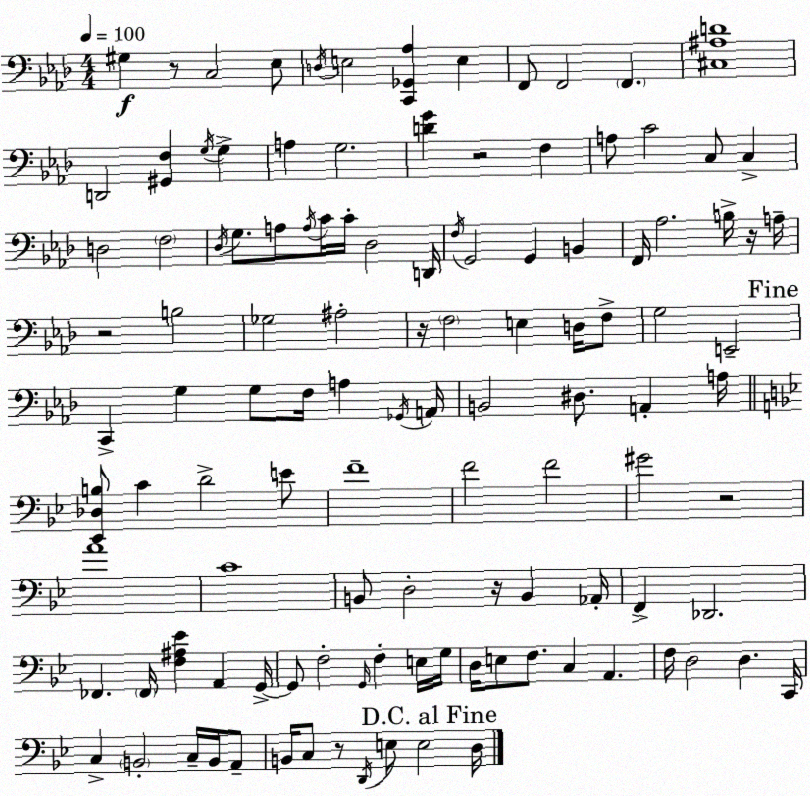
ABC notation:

X:1
T:
M:4/4
L:1/8
Q:1/4=100
K:Fm clef=bass
!f!^G,2 z C,4 E, | {/=D,/2} =E,4 [C,,_G,,A,]2 =E,2 | F,, F,,4 F,,3 | [^C,^A,=D]8 |
=D,,4 [^G,,F,]2 {/=G,/2} !accent!=G,2 | =A,2 G,6 | [=DG]2 z4 F,2 | =A, C4 C, !accent!C,2 |
=D,4 F,4 | {/D,/2} G,3/2 =A, {/=A,/2} C/2 .C/2 D,4 =D,,/2 | {/F,/2} G,,4 G,,2 =B,,2 | F,,/2 A,6 !accent!=B,/2 z/2 !tenuto!=A,/2 |
z4 =B,4 | _G,4 .^A,4 | z/2 F,4 =E,2 =D,/2 !accent!F, | G,4 !tenuto!=E,,4 "^Fine"|
!accent!C,,2 G,2 G, F,/2 =A,2 {/_G,,/2} =A,,/2 | =B,,4 ^D,3/2 .=A,,2 =A,/2 ||
K:Gm clef=bass
[E,,_D,=B,] C2 !accent!=D4 =E | !tenuto!F8 | F4 F4 | ^G4 z4 |
A8 | C8 | =B,, .D,4 z/2 =B,,2 ._A,,/2 | !accent!F,,2 _D,,6 |
_F,,3 _F,,/2 [=F,^A,E]2 =A,,2 !accent!G,,/2- | G,, .F,4 {G,,/2} .F,2 =E,/2 G,/2 | D,/2 =E, F,3/2 C,2 A,,3 | F,/2 D,4 D,3 C,,/2 |
!accent!C,2 .=B,,4 !tenuto!C,/2 =B,,/2 !tenuto!A,, | =B,,/2 C, z {/D,,/2} =E, =E,4 D,/2 "^D.C. al Fine"|]